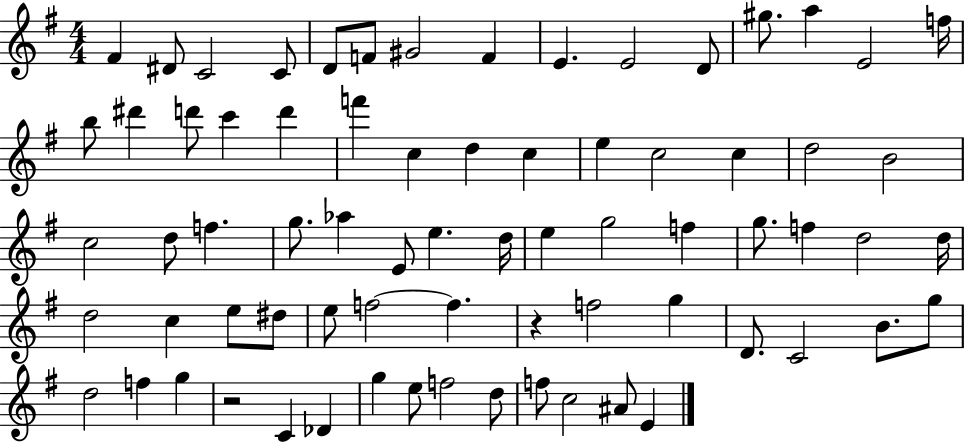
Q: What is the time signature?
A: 4/4